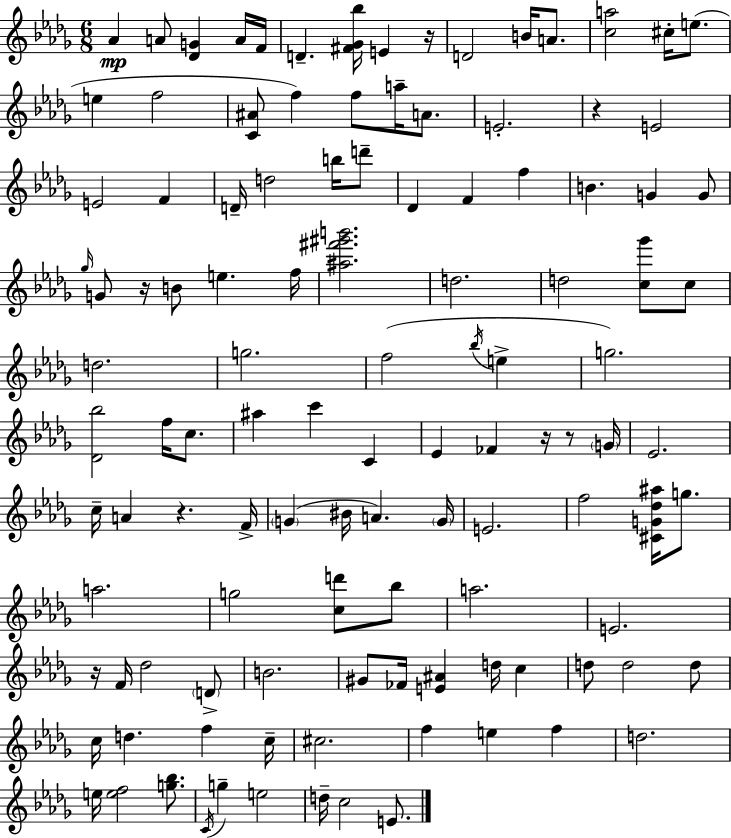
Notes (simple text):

Ab4/q A4/e [Db4,G4]/q A4/s F4/s D4/q. [F#4,Gb4,Bb5]/s E4/q R/s D4/h B4/s A4/e. [C5,A5]/h C#5/s E5/e. E5/q F5/h [C4,A#4]/e F5/q F5/e A5/s A4/e. E4/h. R/q E4/h E4/h F4/q D4/s D5/h B5/s D6/e Db4/q F4/q F5/q B4/q. G4/q G4/e {Gb5/s} G4/e R/s B4/e E5/q. F5/s [A#5,F#6,G#6,B6]/h. D5/h. D5/h [C5,Gb6]/e C5/e D5/h. G5/h. F5/h {Bb5/s} E5/q G5/h. [Db4,Bb5]/h F5/s C5/e. A#5/q C6/q C4/q Eb4/q Fb4/q R/s R/e G4/s Eb4/h. C5/s A4/q R/q. F4/s G4/q B#4/s A4/q. G4/s E4/h. F5/h [C#4,G4,Db5,A#5]/s G5/e. A5/h. G5/h [C5,D6]/e Bb5/e A5/h. E4/h. R/s F4/s Db5/h D4/e B4/h. G#4/e Fb4/s [E4,A#4]/q D5/s C5/q D5/e D5/h D5/e C5/s D5/q. F5/q C5/s C#5/h. F5/q E5/q F5/q D5/h. E5/s [E5,F5]/h [G5,Bb5]/e. {C4/s} G5/q E5/h D5/s C5/h E4/e.